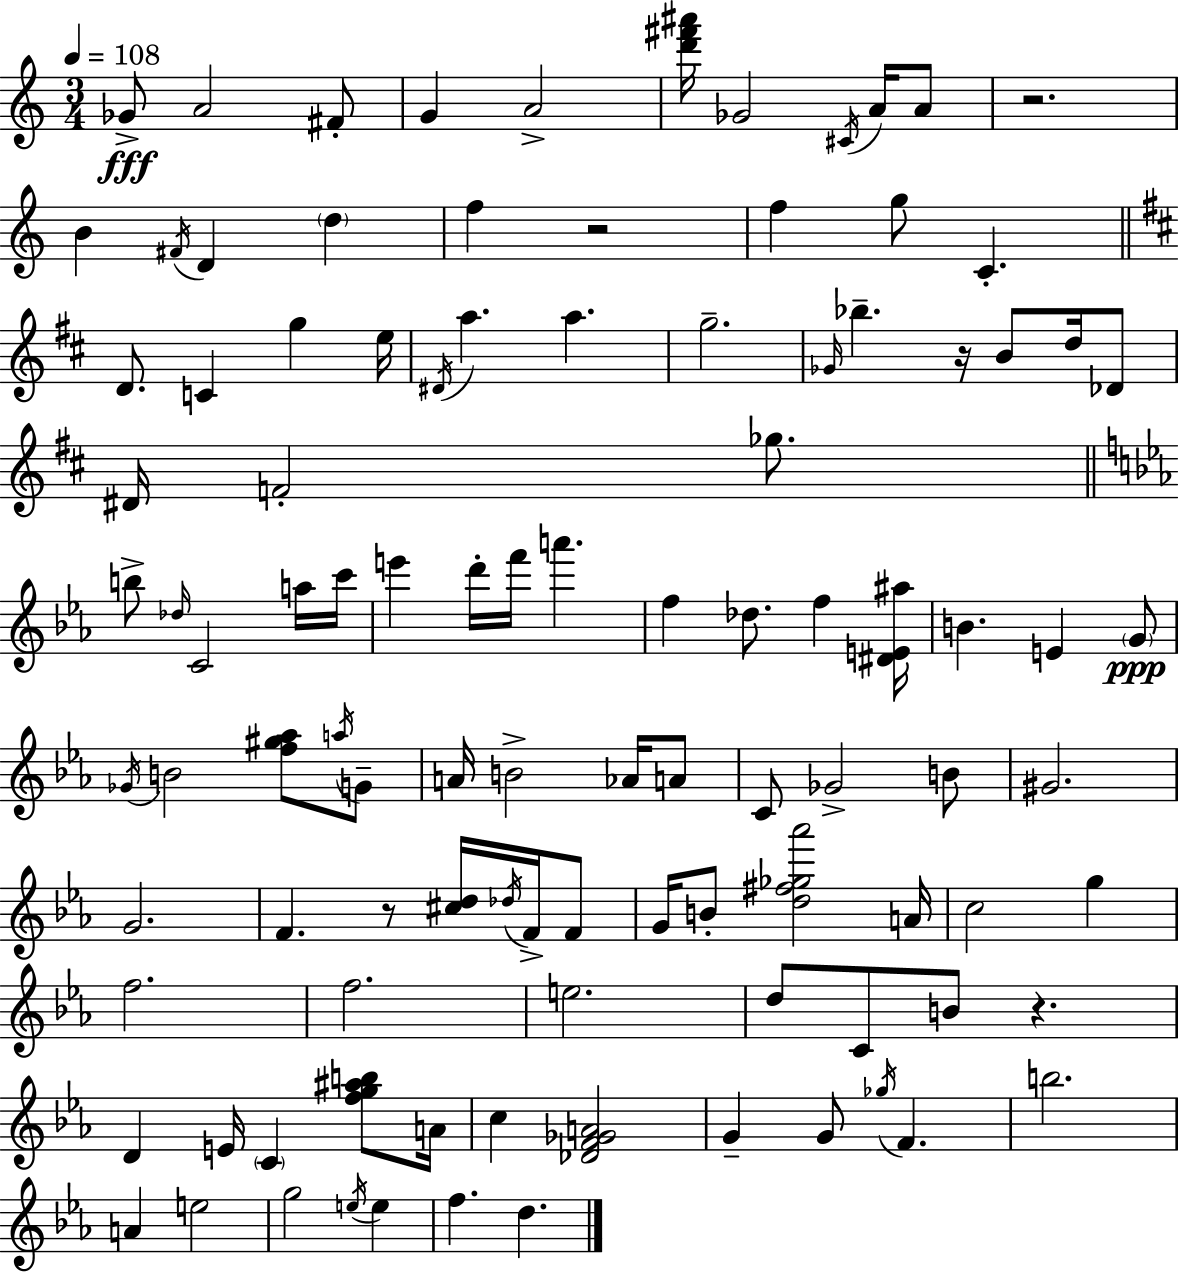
{
  \clef treble
  \numericTimeSignature
  \time 3/4
  \key c \major
  \tempo 4 = 108
  ges'8->\fff a'2 fis'8-. | g'4 a'2-> | <d''' fis''' ais'''>16 ges'2 \acciaccatura { cis'16 } a'16 a'8 | r2. | \break b'4 \acciaccatura { fis'16 } d'4 \parenthesize d''4 | f''4 r2 | f''4 g''8 c'4.-. | \bar "||" \break \key d \major d'8. c'4 g''4 e''16 | \acciaccatura { dis'16 } a''4. a''4. | g''2.-- | \grace { ges'16 } bes''4.-- r16 b'8 d''16 des'8 | \break dis'16 f'2-. ges''8. | \bar "||" \break \key ees \major b''8-> \grace { des''16 } c'2 a''16 c'''16 | e'''4 d'''16-. f'''16 a'''4. | f''4 des''8. f''4 <dis' e' ais''>16 | b'4. e'4 \parenthesize g'8\ppp | \break \acciaccatura { ges'16 } b'2 <f'' gis'' aes''>8 \acciaccatura { a''16 } g'8-- | a'16 b'2-> aes'16 a'8 | c'8 ges'2-> b'8 | gis'2. | \break g'2. | f'4. r8 <cis'' d''>16 \acciaccatura { des''16 } f'16-> f'8 | g'16 b'8-. <d'' fis'' ges'' aes'''>2 a'16 | c''2 g''4 | \break f''2. | f''2. | e''2. | d''8 c'8 b'8 r4. | \break d'4 e'16 \parenthesize c'4 <f'' g'' ais'' b''>8 a'16 | c''4 <des' f' ges' a'>2 | g'4-- g'8 \acciaccatura { ges''16 } f'4. | b''2. | \break a'4 e''2 | g''2 \acciaccatura { e''16 } e''4 | f''4. d''4. | \bar "|."
}